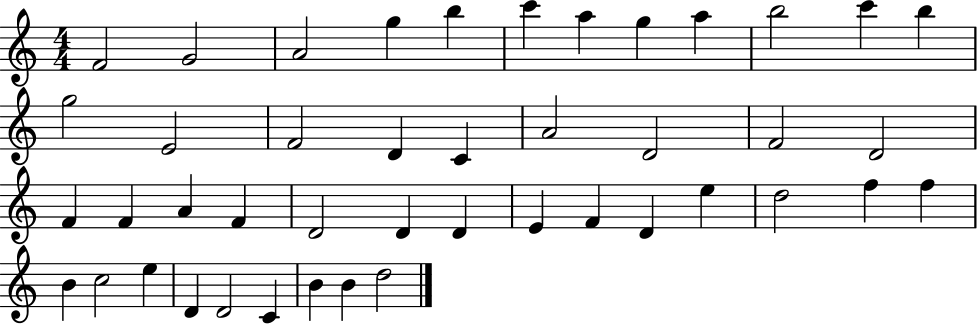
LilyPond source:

{
  \clef treble
  \numericTimeSignature
  \time 4/4
  \key c \major
  f'2 g'2 | a'2 g''4 b''4 | c'''4 a''4 g''4 a''4 | b''2 c'''4 b''4 | \break g''2 e'2 | f'2 d'4 c'4 | a'2 d'2 | f'2 d'2 | \break f'4 f'4 a'4 f'4 | d'2 d'4 d'4 | e'4 f'4 d'4 e''4 | d''2 f''4 f''4 | \break b'4 c''2 e''4 | d'4 d'2 c'4 | b'4 b'4 d''2 | \bar "|."
}